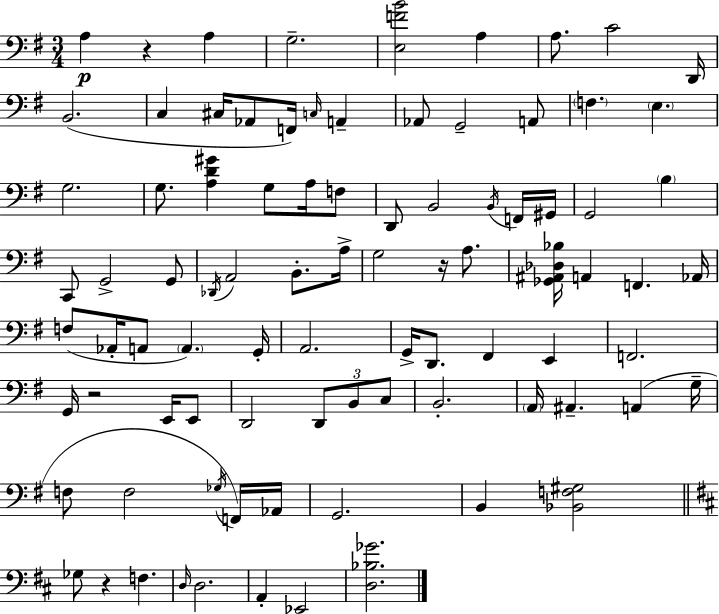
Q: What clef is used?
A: bass